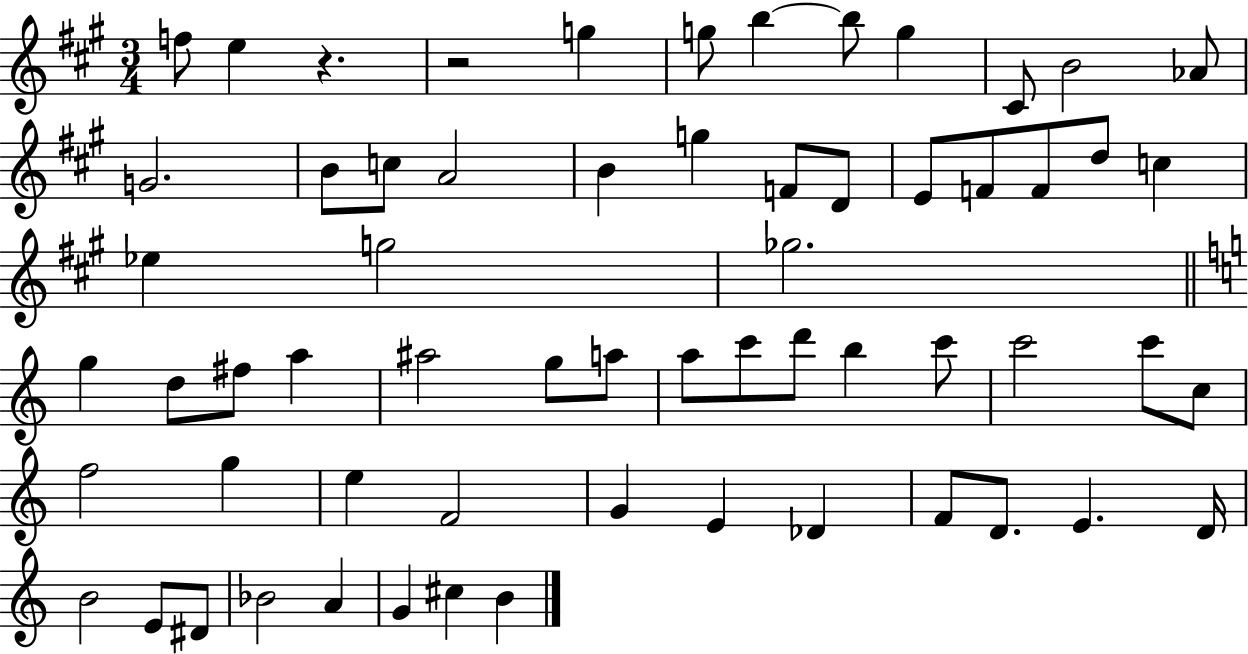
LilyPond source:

{
  \clef treble
  \numericTimeSignature
  \time 3/4
  \key a \major
  f''8 e''4 r4. | r2 g''4 | g''8 b''4~ b''8 g''4 | cis'8 b'2 aes'8 | \break g'2. | b'8 c''8 a'2 | b'4 g''4 f'8 d'8 | e'8 f'8 f'8 d''8 c''4 | \break ees''4 g''2 | ges''2. | \bar "||" \break \key c \major g''4 d''8 fis''8 a''4 | ais''2 g''8 a''8 | a''8 c'''8 d'''8 b''4 c'''8 | c'''2 c'''8 c''8 | \break f''2 g''4 | e''4 f'2 | g'4 e'4 des'4 | f'8 d'8. e'4. d'16 | \break b'2 e'8 dis'8 | bes'2 a'4 | g'4 cis''4 b'4 | \bar "|."
}